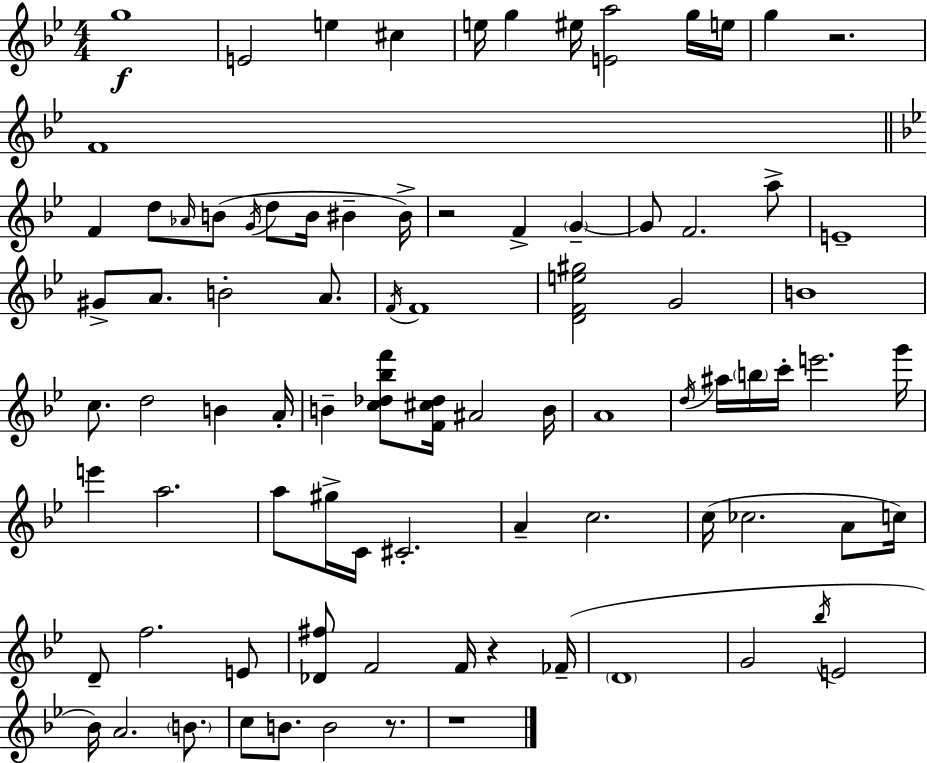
{
  \clef treble
  \numericTimeSignature
  \time 4/4
  \key g \minor
  g''1\f | e'2 e''4 cis''4 | e''16 g''4 eis''16 <e' a''>2 g''16 e''16 | g''4 r2. | \break f'1 | \bar "||" \break \key g \minor f'4 d''8 \grace { aes'16 } b'8( \acciaccatura { g'16 } d''8 b'16 bis'4-- bis'16->) | r2 f'4-> \parenthesize g'4--~ | g'8 f'2. a''8-> | e'1-- | \break gis'8-> a'8. b'2-. a'8. | \acciaccatura { f'16 } f'1 | <d' f' e'' gis''>2 g'2 | b'1 | \break c''8. d''2 b'4 a'16-. | b'4-- <c'' des'' bes'' f'''>8 <f' cis'' des''>16 ais'2 b'16 | a'1 | \acciaccatura { d''16 } ais''16 \parenthesize b''16 c'''16-. e'''2. g'''16 | \break e'''4 a''2. | a''8 gis''16-> c'16 cis'2.-. | a'4-- c''2. | c''16( ces''2. a'8 c''16) | \break d'8-- f''2. e'8 | <des' fis''>8 f'2 f'16 r4 fes'16--( | \parenthesize d'1 | g'2 \acciaccatura { bes''16 } e'2 | \break bes'16) a'2. \parenthesize b'8. | c''8 b'8. b'2 r8. | r1 | \bar "|."
}